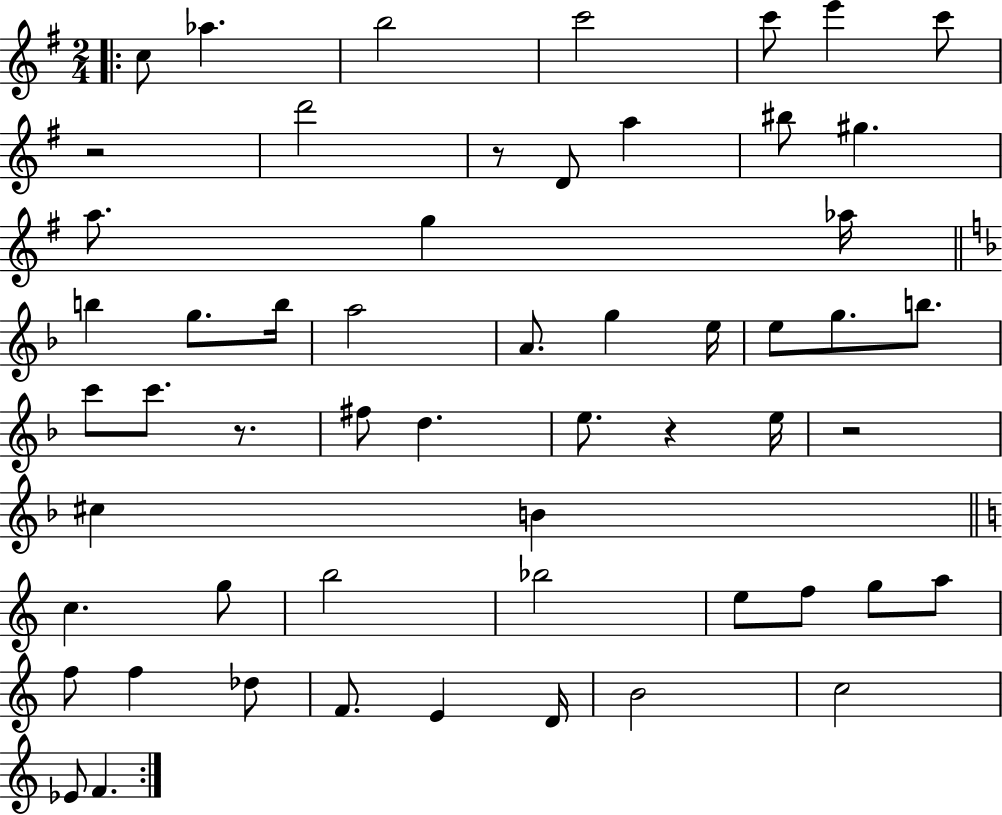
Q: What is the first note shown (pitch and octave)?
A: C5